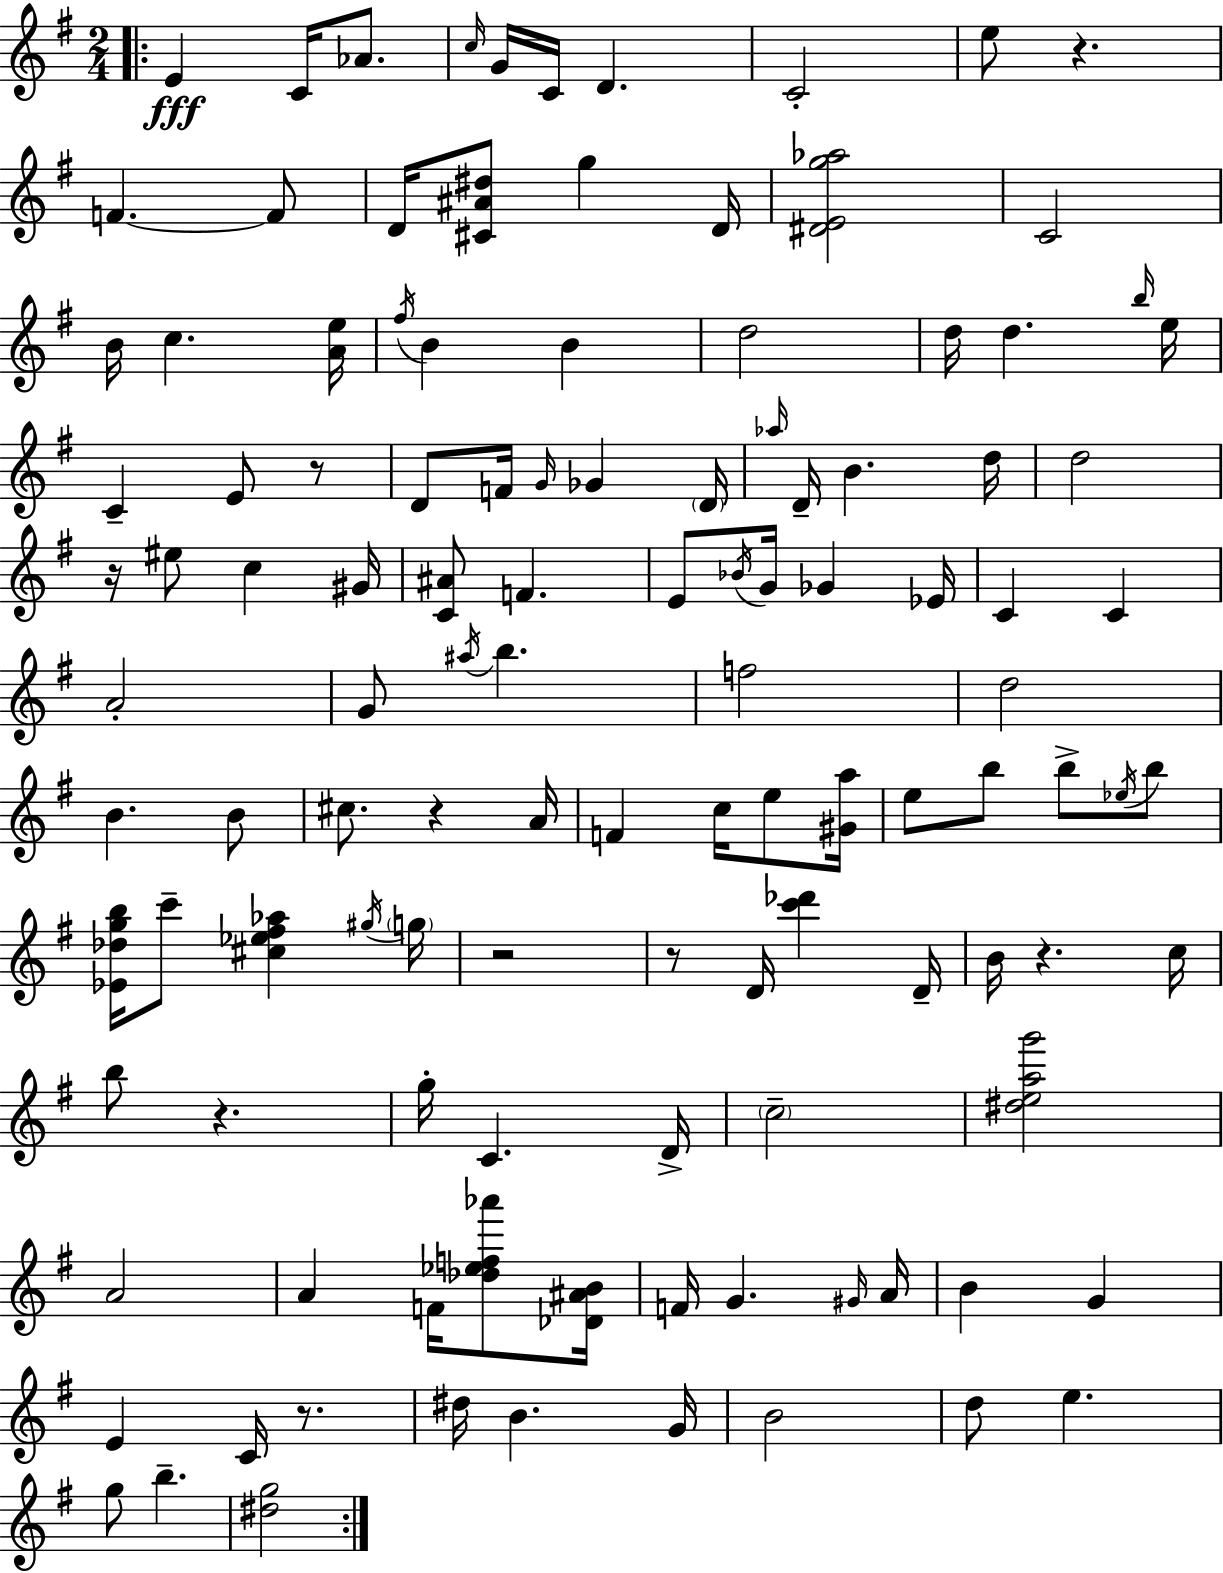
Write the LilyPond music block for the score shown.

{
  \clef treble
  \numericTimeSignature
  \time 2/4
  \key g \major
  \repeat volta 2 { \bar ".|:" e'4\fff c'16 aes'8. | \grace { c''16 } g'16 c'16 d'4. | c'2-. | e''8 r4. | \break f'4.~ f'8 | d'16 <cis' ais' dis''>8 g''4 d'16 | <dis' e' g'' aes''>2 | c'2 | \break b'16 c''4. <a' e''>16 | \acciaccatura { fis''16 } b'4 b'4 | d''2 | d''16 d''4. \grace { b''16 } e''16 | \break c'4-- e'8 r8 | d'8 f'16 \grace { g'16 } ges'4 \parenthesize d'16 | \grace { aes''16 } d'16-- b'4. d''16 | d''2 | \break r16 eis''8 c''4 gis'16 | <c' ais'>8 f'4. | e'8 \acciaccatura { bes'16 } g'16 ges'4 ees'16 | c'4 c'4 | \break a'2-. | g'8 \acciaccatura { ais''16 } b''4. | f''2 | d''2 | \break b'4. b'8 | cis''8. r4 a'16 | f'4 c''16 e''8 <gis' a''>16 | e''8 b''8 b''8-> \acciaccatura { ees''16 } b''8 | \break <ees' des'' g'' b''>16 c'''8-- <cis'' ees'' fis'' aes''>4 \acciaccatura { gis''16 } \parenthesize g''16 | r2 | r8 d'16 <c''' des'''>4 d'16-- | b'16 r4. c''16 | \break b''8 r4. | g''16-. c'4. d'16-> | \parenthesize c''2-- | <dis'' e'' a'' g'''>2 | \break a'2 | a'4 f'16 <des'' ees'' f'' aes'''>8 <des' ais' b'>16 | f'16 g'4. \grace { gis'16 } a'16 | b'4 g'4 | \break e'4 c'16 r8. | dis''16 b'4. g'16 | b'2 | d''8 e''4. | \break g''8 b''4.-- | <dis'' g''>2 | }
}